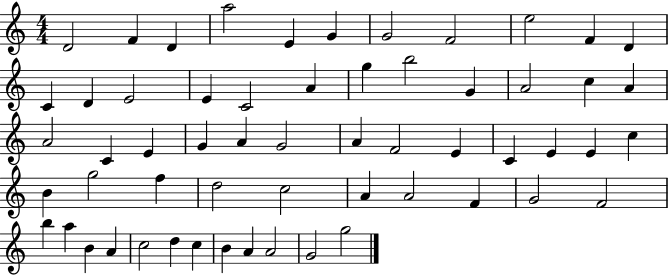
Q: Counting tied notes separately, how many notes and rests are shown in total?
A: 58